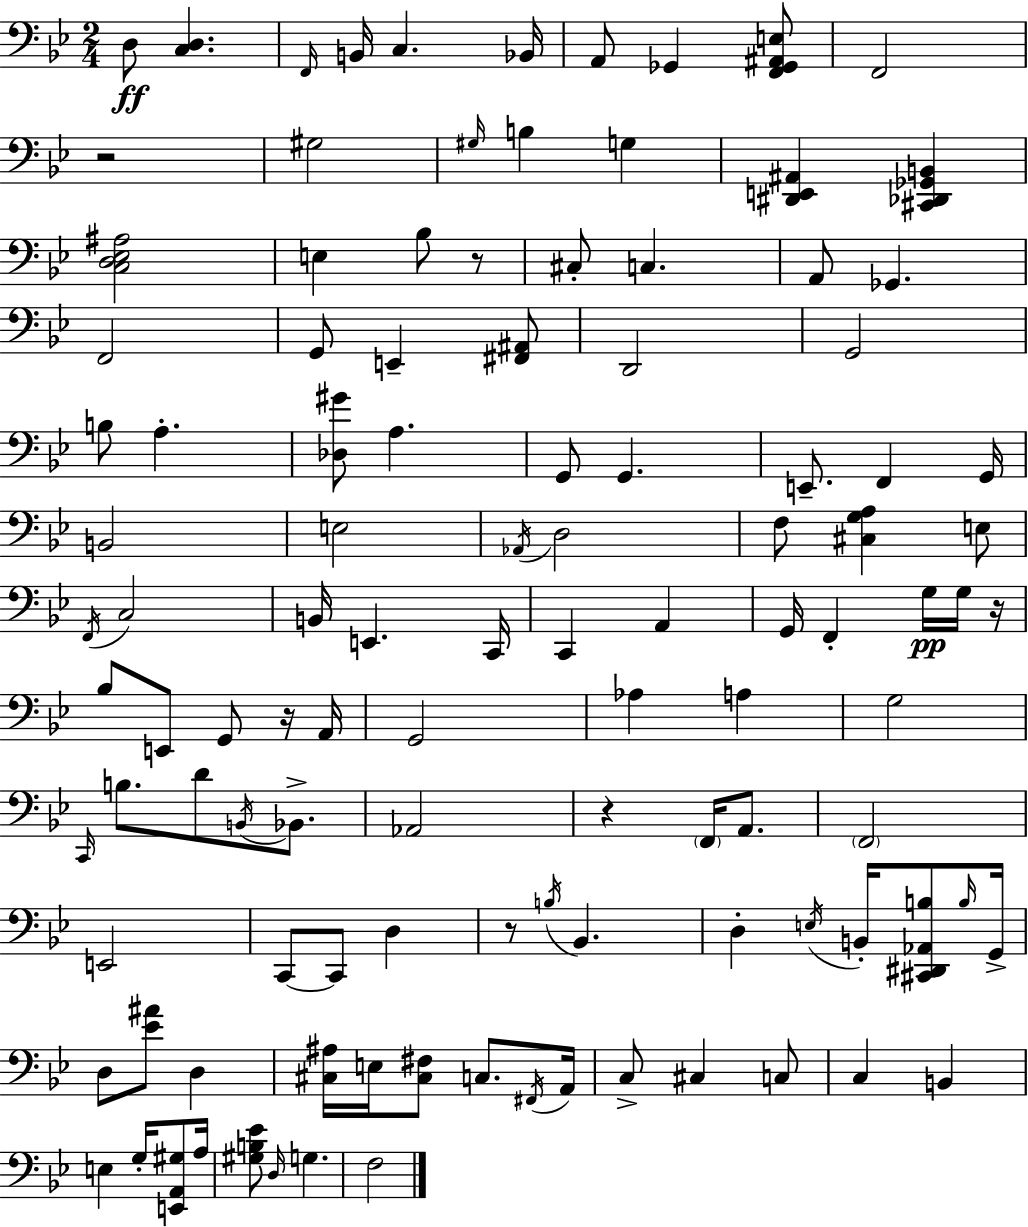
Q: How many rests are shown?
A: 6